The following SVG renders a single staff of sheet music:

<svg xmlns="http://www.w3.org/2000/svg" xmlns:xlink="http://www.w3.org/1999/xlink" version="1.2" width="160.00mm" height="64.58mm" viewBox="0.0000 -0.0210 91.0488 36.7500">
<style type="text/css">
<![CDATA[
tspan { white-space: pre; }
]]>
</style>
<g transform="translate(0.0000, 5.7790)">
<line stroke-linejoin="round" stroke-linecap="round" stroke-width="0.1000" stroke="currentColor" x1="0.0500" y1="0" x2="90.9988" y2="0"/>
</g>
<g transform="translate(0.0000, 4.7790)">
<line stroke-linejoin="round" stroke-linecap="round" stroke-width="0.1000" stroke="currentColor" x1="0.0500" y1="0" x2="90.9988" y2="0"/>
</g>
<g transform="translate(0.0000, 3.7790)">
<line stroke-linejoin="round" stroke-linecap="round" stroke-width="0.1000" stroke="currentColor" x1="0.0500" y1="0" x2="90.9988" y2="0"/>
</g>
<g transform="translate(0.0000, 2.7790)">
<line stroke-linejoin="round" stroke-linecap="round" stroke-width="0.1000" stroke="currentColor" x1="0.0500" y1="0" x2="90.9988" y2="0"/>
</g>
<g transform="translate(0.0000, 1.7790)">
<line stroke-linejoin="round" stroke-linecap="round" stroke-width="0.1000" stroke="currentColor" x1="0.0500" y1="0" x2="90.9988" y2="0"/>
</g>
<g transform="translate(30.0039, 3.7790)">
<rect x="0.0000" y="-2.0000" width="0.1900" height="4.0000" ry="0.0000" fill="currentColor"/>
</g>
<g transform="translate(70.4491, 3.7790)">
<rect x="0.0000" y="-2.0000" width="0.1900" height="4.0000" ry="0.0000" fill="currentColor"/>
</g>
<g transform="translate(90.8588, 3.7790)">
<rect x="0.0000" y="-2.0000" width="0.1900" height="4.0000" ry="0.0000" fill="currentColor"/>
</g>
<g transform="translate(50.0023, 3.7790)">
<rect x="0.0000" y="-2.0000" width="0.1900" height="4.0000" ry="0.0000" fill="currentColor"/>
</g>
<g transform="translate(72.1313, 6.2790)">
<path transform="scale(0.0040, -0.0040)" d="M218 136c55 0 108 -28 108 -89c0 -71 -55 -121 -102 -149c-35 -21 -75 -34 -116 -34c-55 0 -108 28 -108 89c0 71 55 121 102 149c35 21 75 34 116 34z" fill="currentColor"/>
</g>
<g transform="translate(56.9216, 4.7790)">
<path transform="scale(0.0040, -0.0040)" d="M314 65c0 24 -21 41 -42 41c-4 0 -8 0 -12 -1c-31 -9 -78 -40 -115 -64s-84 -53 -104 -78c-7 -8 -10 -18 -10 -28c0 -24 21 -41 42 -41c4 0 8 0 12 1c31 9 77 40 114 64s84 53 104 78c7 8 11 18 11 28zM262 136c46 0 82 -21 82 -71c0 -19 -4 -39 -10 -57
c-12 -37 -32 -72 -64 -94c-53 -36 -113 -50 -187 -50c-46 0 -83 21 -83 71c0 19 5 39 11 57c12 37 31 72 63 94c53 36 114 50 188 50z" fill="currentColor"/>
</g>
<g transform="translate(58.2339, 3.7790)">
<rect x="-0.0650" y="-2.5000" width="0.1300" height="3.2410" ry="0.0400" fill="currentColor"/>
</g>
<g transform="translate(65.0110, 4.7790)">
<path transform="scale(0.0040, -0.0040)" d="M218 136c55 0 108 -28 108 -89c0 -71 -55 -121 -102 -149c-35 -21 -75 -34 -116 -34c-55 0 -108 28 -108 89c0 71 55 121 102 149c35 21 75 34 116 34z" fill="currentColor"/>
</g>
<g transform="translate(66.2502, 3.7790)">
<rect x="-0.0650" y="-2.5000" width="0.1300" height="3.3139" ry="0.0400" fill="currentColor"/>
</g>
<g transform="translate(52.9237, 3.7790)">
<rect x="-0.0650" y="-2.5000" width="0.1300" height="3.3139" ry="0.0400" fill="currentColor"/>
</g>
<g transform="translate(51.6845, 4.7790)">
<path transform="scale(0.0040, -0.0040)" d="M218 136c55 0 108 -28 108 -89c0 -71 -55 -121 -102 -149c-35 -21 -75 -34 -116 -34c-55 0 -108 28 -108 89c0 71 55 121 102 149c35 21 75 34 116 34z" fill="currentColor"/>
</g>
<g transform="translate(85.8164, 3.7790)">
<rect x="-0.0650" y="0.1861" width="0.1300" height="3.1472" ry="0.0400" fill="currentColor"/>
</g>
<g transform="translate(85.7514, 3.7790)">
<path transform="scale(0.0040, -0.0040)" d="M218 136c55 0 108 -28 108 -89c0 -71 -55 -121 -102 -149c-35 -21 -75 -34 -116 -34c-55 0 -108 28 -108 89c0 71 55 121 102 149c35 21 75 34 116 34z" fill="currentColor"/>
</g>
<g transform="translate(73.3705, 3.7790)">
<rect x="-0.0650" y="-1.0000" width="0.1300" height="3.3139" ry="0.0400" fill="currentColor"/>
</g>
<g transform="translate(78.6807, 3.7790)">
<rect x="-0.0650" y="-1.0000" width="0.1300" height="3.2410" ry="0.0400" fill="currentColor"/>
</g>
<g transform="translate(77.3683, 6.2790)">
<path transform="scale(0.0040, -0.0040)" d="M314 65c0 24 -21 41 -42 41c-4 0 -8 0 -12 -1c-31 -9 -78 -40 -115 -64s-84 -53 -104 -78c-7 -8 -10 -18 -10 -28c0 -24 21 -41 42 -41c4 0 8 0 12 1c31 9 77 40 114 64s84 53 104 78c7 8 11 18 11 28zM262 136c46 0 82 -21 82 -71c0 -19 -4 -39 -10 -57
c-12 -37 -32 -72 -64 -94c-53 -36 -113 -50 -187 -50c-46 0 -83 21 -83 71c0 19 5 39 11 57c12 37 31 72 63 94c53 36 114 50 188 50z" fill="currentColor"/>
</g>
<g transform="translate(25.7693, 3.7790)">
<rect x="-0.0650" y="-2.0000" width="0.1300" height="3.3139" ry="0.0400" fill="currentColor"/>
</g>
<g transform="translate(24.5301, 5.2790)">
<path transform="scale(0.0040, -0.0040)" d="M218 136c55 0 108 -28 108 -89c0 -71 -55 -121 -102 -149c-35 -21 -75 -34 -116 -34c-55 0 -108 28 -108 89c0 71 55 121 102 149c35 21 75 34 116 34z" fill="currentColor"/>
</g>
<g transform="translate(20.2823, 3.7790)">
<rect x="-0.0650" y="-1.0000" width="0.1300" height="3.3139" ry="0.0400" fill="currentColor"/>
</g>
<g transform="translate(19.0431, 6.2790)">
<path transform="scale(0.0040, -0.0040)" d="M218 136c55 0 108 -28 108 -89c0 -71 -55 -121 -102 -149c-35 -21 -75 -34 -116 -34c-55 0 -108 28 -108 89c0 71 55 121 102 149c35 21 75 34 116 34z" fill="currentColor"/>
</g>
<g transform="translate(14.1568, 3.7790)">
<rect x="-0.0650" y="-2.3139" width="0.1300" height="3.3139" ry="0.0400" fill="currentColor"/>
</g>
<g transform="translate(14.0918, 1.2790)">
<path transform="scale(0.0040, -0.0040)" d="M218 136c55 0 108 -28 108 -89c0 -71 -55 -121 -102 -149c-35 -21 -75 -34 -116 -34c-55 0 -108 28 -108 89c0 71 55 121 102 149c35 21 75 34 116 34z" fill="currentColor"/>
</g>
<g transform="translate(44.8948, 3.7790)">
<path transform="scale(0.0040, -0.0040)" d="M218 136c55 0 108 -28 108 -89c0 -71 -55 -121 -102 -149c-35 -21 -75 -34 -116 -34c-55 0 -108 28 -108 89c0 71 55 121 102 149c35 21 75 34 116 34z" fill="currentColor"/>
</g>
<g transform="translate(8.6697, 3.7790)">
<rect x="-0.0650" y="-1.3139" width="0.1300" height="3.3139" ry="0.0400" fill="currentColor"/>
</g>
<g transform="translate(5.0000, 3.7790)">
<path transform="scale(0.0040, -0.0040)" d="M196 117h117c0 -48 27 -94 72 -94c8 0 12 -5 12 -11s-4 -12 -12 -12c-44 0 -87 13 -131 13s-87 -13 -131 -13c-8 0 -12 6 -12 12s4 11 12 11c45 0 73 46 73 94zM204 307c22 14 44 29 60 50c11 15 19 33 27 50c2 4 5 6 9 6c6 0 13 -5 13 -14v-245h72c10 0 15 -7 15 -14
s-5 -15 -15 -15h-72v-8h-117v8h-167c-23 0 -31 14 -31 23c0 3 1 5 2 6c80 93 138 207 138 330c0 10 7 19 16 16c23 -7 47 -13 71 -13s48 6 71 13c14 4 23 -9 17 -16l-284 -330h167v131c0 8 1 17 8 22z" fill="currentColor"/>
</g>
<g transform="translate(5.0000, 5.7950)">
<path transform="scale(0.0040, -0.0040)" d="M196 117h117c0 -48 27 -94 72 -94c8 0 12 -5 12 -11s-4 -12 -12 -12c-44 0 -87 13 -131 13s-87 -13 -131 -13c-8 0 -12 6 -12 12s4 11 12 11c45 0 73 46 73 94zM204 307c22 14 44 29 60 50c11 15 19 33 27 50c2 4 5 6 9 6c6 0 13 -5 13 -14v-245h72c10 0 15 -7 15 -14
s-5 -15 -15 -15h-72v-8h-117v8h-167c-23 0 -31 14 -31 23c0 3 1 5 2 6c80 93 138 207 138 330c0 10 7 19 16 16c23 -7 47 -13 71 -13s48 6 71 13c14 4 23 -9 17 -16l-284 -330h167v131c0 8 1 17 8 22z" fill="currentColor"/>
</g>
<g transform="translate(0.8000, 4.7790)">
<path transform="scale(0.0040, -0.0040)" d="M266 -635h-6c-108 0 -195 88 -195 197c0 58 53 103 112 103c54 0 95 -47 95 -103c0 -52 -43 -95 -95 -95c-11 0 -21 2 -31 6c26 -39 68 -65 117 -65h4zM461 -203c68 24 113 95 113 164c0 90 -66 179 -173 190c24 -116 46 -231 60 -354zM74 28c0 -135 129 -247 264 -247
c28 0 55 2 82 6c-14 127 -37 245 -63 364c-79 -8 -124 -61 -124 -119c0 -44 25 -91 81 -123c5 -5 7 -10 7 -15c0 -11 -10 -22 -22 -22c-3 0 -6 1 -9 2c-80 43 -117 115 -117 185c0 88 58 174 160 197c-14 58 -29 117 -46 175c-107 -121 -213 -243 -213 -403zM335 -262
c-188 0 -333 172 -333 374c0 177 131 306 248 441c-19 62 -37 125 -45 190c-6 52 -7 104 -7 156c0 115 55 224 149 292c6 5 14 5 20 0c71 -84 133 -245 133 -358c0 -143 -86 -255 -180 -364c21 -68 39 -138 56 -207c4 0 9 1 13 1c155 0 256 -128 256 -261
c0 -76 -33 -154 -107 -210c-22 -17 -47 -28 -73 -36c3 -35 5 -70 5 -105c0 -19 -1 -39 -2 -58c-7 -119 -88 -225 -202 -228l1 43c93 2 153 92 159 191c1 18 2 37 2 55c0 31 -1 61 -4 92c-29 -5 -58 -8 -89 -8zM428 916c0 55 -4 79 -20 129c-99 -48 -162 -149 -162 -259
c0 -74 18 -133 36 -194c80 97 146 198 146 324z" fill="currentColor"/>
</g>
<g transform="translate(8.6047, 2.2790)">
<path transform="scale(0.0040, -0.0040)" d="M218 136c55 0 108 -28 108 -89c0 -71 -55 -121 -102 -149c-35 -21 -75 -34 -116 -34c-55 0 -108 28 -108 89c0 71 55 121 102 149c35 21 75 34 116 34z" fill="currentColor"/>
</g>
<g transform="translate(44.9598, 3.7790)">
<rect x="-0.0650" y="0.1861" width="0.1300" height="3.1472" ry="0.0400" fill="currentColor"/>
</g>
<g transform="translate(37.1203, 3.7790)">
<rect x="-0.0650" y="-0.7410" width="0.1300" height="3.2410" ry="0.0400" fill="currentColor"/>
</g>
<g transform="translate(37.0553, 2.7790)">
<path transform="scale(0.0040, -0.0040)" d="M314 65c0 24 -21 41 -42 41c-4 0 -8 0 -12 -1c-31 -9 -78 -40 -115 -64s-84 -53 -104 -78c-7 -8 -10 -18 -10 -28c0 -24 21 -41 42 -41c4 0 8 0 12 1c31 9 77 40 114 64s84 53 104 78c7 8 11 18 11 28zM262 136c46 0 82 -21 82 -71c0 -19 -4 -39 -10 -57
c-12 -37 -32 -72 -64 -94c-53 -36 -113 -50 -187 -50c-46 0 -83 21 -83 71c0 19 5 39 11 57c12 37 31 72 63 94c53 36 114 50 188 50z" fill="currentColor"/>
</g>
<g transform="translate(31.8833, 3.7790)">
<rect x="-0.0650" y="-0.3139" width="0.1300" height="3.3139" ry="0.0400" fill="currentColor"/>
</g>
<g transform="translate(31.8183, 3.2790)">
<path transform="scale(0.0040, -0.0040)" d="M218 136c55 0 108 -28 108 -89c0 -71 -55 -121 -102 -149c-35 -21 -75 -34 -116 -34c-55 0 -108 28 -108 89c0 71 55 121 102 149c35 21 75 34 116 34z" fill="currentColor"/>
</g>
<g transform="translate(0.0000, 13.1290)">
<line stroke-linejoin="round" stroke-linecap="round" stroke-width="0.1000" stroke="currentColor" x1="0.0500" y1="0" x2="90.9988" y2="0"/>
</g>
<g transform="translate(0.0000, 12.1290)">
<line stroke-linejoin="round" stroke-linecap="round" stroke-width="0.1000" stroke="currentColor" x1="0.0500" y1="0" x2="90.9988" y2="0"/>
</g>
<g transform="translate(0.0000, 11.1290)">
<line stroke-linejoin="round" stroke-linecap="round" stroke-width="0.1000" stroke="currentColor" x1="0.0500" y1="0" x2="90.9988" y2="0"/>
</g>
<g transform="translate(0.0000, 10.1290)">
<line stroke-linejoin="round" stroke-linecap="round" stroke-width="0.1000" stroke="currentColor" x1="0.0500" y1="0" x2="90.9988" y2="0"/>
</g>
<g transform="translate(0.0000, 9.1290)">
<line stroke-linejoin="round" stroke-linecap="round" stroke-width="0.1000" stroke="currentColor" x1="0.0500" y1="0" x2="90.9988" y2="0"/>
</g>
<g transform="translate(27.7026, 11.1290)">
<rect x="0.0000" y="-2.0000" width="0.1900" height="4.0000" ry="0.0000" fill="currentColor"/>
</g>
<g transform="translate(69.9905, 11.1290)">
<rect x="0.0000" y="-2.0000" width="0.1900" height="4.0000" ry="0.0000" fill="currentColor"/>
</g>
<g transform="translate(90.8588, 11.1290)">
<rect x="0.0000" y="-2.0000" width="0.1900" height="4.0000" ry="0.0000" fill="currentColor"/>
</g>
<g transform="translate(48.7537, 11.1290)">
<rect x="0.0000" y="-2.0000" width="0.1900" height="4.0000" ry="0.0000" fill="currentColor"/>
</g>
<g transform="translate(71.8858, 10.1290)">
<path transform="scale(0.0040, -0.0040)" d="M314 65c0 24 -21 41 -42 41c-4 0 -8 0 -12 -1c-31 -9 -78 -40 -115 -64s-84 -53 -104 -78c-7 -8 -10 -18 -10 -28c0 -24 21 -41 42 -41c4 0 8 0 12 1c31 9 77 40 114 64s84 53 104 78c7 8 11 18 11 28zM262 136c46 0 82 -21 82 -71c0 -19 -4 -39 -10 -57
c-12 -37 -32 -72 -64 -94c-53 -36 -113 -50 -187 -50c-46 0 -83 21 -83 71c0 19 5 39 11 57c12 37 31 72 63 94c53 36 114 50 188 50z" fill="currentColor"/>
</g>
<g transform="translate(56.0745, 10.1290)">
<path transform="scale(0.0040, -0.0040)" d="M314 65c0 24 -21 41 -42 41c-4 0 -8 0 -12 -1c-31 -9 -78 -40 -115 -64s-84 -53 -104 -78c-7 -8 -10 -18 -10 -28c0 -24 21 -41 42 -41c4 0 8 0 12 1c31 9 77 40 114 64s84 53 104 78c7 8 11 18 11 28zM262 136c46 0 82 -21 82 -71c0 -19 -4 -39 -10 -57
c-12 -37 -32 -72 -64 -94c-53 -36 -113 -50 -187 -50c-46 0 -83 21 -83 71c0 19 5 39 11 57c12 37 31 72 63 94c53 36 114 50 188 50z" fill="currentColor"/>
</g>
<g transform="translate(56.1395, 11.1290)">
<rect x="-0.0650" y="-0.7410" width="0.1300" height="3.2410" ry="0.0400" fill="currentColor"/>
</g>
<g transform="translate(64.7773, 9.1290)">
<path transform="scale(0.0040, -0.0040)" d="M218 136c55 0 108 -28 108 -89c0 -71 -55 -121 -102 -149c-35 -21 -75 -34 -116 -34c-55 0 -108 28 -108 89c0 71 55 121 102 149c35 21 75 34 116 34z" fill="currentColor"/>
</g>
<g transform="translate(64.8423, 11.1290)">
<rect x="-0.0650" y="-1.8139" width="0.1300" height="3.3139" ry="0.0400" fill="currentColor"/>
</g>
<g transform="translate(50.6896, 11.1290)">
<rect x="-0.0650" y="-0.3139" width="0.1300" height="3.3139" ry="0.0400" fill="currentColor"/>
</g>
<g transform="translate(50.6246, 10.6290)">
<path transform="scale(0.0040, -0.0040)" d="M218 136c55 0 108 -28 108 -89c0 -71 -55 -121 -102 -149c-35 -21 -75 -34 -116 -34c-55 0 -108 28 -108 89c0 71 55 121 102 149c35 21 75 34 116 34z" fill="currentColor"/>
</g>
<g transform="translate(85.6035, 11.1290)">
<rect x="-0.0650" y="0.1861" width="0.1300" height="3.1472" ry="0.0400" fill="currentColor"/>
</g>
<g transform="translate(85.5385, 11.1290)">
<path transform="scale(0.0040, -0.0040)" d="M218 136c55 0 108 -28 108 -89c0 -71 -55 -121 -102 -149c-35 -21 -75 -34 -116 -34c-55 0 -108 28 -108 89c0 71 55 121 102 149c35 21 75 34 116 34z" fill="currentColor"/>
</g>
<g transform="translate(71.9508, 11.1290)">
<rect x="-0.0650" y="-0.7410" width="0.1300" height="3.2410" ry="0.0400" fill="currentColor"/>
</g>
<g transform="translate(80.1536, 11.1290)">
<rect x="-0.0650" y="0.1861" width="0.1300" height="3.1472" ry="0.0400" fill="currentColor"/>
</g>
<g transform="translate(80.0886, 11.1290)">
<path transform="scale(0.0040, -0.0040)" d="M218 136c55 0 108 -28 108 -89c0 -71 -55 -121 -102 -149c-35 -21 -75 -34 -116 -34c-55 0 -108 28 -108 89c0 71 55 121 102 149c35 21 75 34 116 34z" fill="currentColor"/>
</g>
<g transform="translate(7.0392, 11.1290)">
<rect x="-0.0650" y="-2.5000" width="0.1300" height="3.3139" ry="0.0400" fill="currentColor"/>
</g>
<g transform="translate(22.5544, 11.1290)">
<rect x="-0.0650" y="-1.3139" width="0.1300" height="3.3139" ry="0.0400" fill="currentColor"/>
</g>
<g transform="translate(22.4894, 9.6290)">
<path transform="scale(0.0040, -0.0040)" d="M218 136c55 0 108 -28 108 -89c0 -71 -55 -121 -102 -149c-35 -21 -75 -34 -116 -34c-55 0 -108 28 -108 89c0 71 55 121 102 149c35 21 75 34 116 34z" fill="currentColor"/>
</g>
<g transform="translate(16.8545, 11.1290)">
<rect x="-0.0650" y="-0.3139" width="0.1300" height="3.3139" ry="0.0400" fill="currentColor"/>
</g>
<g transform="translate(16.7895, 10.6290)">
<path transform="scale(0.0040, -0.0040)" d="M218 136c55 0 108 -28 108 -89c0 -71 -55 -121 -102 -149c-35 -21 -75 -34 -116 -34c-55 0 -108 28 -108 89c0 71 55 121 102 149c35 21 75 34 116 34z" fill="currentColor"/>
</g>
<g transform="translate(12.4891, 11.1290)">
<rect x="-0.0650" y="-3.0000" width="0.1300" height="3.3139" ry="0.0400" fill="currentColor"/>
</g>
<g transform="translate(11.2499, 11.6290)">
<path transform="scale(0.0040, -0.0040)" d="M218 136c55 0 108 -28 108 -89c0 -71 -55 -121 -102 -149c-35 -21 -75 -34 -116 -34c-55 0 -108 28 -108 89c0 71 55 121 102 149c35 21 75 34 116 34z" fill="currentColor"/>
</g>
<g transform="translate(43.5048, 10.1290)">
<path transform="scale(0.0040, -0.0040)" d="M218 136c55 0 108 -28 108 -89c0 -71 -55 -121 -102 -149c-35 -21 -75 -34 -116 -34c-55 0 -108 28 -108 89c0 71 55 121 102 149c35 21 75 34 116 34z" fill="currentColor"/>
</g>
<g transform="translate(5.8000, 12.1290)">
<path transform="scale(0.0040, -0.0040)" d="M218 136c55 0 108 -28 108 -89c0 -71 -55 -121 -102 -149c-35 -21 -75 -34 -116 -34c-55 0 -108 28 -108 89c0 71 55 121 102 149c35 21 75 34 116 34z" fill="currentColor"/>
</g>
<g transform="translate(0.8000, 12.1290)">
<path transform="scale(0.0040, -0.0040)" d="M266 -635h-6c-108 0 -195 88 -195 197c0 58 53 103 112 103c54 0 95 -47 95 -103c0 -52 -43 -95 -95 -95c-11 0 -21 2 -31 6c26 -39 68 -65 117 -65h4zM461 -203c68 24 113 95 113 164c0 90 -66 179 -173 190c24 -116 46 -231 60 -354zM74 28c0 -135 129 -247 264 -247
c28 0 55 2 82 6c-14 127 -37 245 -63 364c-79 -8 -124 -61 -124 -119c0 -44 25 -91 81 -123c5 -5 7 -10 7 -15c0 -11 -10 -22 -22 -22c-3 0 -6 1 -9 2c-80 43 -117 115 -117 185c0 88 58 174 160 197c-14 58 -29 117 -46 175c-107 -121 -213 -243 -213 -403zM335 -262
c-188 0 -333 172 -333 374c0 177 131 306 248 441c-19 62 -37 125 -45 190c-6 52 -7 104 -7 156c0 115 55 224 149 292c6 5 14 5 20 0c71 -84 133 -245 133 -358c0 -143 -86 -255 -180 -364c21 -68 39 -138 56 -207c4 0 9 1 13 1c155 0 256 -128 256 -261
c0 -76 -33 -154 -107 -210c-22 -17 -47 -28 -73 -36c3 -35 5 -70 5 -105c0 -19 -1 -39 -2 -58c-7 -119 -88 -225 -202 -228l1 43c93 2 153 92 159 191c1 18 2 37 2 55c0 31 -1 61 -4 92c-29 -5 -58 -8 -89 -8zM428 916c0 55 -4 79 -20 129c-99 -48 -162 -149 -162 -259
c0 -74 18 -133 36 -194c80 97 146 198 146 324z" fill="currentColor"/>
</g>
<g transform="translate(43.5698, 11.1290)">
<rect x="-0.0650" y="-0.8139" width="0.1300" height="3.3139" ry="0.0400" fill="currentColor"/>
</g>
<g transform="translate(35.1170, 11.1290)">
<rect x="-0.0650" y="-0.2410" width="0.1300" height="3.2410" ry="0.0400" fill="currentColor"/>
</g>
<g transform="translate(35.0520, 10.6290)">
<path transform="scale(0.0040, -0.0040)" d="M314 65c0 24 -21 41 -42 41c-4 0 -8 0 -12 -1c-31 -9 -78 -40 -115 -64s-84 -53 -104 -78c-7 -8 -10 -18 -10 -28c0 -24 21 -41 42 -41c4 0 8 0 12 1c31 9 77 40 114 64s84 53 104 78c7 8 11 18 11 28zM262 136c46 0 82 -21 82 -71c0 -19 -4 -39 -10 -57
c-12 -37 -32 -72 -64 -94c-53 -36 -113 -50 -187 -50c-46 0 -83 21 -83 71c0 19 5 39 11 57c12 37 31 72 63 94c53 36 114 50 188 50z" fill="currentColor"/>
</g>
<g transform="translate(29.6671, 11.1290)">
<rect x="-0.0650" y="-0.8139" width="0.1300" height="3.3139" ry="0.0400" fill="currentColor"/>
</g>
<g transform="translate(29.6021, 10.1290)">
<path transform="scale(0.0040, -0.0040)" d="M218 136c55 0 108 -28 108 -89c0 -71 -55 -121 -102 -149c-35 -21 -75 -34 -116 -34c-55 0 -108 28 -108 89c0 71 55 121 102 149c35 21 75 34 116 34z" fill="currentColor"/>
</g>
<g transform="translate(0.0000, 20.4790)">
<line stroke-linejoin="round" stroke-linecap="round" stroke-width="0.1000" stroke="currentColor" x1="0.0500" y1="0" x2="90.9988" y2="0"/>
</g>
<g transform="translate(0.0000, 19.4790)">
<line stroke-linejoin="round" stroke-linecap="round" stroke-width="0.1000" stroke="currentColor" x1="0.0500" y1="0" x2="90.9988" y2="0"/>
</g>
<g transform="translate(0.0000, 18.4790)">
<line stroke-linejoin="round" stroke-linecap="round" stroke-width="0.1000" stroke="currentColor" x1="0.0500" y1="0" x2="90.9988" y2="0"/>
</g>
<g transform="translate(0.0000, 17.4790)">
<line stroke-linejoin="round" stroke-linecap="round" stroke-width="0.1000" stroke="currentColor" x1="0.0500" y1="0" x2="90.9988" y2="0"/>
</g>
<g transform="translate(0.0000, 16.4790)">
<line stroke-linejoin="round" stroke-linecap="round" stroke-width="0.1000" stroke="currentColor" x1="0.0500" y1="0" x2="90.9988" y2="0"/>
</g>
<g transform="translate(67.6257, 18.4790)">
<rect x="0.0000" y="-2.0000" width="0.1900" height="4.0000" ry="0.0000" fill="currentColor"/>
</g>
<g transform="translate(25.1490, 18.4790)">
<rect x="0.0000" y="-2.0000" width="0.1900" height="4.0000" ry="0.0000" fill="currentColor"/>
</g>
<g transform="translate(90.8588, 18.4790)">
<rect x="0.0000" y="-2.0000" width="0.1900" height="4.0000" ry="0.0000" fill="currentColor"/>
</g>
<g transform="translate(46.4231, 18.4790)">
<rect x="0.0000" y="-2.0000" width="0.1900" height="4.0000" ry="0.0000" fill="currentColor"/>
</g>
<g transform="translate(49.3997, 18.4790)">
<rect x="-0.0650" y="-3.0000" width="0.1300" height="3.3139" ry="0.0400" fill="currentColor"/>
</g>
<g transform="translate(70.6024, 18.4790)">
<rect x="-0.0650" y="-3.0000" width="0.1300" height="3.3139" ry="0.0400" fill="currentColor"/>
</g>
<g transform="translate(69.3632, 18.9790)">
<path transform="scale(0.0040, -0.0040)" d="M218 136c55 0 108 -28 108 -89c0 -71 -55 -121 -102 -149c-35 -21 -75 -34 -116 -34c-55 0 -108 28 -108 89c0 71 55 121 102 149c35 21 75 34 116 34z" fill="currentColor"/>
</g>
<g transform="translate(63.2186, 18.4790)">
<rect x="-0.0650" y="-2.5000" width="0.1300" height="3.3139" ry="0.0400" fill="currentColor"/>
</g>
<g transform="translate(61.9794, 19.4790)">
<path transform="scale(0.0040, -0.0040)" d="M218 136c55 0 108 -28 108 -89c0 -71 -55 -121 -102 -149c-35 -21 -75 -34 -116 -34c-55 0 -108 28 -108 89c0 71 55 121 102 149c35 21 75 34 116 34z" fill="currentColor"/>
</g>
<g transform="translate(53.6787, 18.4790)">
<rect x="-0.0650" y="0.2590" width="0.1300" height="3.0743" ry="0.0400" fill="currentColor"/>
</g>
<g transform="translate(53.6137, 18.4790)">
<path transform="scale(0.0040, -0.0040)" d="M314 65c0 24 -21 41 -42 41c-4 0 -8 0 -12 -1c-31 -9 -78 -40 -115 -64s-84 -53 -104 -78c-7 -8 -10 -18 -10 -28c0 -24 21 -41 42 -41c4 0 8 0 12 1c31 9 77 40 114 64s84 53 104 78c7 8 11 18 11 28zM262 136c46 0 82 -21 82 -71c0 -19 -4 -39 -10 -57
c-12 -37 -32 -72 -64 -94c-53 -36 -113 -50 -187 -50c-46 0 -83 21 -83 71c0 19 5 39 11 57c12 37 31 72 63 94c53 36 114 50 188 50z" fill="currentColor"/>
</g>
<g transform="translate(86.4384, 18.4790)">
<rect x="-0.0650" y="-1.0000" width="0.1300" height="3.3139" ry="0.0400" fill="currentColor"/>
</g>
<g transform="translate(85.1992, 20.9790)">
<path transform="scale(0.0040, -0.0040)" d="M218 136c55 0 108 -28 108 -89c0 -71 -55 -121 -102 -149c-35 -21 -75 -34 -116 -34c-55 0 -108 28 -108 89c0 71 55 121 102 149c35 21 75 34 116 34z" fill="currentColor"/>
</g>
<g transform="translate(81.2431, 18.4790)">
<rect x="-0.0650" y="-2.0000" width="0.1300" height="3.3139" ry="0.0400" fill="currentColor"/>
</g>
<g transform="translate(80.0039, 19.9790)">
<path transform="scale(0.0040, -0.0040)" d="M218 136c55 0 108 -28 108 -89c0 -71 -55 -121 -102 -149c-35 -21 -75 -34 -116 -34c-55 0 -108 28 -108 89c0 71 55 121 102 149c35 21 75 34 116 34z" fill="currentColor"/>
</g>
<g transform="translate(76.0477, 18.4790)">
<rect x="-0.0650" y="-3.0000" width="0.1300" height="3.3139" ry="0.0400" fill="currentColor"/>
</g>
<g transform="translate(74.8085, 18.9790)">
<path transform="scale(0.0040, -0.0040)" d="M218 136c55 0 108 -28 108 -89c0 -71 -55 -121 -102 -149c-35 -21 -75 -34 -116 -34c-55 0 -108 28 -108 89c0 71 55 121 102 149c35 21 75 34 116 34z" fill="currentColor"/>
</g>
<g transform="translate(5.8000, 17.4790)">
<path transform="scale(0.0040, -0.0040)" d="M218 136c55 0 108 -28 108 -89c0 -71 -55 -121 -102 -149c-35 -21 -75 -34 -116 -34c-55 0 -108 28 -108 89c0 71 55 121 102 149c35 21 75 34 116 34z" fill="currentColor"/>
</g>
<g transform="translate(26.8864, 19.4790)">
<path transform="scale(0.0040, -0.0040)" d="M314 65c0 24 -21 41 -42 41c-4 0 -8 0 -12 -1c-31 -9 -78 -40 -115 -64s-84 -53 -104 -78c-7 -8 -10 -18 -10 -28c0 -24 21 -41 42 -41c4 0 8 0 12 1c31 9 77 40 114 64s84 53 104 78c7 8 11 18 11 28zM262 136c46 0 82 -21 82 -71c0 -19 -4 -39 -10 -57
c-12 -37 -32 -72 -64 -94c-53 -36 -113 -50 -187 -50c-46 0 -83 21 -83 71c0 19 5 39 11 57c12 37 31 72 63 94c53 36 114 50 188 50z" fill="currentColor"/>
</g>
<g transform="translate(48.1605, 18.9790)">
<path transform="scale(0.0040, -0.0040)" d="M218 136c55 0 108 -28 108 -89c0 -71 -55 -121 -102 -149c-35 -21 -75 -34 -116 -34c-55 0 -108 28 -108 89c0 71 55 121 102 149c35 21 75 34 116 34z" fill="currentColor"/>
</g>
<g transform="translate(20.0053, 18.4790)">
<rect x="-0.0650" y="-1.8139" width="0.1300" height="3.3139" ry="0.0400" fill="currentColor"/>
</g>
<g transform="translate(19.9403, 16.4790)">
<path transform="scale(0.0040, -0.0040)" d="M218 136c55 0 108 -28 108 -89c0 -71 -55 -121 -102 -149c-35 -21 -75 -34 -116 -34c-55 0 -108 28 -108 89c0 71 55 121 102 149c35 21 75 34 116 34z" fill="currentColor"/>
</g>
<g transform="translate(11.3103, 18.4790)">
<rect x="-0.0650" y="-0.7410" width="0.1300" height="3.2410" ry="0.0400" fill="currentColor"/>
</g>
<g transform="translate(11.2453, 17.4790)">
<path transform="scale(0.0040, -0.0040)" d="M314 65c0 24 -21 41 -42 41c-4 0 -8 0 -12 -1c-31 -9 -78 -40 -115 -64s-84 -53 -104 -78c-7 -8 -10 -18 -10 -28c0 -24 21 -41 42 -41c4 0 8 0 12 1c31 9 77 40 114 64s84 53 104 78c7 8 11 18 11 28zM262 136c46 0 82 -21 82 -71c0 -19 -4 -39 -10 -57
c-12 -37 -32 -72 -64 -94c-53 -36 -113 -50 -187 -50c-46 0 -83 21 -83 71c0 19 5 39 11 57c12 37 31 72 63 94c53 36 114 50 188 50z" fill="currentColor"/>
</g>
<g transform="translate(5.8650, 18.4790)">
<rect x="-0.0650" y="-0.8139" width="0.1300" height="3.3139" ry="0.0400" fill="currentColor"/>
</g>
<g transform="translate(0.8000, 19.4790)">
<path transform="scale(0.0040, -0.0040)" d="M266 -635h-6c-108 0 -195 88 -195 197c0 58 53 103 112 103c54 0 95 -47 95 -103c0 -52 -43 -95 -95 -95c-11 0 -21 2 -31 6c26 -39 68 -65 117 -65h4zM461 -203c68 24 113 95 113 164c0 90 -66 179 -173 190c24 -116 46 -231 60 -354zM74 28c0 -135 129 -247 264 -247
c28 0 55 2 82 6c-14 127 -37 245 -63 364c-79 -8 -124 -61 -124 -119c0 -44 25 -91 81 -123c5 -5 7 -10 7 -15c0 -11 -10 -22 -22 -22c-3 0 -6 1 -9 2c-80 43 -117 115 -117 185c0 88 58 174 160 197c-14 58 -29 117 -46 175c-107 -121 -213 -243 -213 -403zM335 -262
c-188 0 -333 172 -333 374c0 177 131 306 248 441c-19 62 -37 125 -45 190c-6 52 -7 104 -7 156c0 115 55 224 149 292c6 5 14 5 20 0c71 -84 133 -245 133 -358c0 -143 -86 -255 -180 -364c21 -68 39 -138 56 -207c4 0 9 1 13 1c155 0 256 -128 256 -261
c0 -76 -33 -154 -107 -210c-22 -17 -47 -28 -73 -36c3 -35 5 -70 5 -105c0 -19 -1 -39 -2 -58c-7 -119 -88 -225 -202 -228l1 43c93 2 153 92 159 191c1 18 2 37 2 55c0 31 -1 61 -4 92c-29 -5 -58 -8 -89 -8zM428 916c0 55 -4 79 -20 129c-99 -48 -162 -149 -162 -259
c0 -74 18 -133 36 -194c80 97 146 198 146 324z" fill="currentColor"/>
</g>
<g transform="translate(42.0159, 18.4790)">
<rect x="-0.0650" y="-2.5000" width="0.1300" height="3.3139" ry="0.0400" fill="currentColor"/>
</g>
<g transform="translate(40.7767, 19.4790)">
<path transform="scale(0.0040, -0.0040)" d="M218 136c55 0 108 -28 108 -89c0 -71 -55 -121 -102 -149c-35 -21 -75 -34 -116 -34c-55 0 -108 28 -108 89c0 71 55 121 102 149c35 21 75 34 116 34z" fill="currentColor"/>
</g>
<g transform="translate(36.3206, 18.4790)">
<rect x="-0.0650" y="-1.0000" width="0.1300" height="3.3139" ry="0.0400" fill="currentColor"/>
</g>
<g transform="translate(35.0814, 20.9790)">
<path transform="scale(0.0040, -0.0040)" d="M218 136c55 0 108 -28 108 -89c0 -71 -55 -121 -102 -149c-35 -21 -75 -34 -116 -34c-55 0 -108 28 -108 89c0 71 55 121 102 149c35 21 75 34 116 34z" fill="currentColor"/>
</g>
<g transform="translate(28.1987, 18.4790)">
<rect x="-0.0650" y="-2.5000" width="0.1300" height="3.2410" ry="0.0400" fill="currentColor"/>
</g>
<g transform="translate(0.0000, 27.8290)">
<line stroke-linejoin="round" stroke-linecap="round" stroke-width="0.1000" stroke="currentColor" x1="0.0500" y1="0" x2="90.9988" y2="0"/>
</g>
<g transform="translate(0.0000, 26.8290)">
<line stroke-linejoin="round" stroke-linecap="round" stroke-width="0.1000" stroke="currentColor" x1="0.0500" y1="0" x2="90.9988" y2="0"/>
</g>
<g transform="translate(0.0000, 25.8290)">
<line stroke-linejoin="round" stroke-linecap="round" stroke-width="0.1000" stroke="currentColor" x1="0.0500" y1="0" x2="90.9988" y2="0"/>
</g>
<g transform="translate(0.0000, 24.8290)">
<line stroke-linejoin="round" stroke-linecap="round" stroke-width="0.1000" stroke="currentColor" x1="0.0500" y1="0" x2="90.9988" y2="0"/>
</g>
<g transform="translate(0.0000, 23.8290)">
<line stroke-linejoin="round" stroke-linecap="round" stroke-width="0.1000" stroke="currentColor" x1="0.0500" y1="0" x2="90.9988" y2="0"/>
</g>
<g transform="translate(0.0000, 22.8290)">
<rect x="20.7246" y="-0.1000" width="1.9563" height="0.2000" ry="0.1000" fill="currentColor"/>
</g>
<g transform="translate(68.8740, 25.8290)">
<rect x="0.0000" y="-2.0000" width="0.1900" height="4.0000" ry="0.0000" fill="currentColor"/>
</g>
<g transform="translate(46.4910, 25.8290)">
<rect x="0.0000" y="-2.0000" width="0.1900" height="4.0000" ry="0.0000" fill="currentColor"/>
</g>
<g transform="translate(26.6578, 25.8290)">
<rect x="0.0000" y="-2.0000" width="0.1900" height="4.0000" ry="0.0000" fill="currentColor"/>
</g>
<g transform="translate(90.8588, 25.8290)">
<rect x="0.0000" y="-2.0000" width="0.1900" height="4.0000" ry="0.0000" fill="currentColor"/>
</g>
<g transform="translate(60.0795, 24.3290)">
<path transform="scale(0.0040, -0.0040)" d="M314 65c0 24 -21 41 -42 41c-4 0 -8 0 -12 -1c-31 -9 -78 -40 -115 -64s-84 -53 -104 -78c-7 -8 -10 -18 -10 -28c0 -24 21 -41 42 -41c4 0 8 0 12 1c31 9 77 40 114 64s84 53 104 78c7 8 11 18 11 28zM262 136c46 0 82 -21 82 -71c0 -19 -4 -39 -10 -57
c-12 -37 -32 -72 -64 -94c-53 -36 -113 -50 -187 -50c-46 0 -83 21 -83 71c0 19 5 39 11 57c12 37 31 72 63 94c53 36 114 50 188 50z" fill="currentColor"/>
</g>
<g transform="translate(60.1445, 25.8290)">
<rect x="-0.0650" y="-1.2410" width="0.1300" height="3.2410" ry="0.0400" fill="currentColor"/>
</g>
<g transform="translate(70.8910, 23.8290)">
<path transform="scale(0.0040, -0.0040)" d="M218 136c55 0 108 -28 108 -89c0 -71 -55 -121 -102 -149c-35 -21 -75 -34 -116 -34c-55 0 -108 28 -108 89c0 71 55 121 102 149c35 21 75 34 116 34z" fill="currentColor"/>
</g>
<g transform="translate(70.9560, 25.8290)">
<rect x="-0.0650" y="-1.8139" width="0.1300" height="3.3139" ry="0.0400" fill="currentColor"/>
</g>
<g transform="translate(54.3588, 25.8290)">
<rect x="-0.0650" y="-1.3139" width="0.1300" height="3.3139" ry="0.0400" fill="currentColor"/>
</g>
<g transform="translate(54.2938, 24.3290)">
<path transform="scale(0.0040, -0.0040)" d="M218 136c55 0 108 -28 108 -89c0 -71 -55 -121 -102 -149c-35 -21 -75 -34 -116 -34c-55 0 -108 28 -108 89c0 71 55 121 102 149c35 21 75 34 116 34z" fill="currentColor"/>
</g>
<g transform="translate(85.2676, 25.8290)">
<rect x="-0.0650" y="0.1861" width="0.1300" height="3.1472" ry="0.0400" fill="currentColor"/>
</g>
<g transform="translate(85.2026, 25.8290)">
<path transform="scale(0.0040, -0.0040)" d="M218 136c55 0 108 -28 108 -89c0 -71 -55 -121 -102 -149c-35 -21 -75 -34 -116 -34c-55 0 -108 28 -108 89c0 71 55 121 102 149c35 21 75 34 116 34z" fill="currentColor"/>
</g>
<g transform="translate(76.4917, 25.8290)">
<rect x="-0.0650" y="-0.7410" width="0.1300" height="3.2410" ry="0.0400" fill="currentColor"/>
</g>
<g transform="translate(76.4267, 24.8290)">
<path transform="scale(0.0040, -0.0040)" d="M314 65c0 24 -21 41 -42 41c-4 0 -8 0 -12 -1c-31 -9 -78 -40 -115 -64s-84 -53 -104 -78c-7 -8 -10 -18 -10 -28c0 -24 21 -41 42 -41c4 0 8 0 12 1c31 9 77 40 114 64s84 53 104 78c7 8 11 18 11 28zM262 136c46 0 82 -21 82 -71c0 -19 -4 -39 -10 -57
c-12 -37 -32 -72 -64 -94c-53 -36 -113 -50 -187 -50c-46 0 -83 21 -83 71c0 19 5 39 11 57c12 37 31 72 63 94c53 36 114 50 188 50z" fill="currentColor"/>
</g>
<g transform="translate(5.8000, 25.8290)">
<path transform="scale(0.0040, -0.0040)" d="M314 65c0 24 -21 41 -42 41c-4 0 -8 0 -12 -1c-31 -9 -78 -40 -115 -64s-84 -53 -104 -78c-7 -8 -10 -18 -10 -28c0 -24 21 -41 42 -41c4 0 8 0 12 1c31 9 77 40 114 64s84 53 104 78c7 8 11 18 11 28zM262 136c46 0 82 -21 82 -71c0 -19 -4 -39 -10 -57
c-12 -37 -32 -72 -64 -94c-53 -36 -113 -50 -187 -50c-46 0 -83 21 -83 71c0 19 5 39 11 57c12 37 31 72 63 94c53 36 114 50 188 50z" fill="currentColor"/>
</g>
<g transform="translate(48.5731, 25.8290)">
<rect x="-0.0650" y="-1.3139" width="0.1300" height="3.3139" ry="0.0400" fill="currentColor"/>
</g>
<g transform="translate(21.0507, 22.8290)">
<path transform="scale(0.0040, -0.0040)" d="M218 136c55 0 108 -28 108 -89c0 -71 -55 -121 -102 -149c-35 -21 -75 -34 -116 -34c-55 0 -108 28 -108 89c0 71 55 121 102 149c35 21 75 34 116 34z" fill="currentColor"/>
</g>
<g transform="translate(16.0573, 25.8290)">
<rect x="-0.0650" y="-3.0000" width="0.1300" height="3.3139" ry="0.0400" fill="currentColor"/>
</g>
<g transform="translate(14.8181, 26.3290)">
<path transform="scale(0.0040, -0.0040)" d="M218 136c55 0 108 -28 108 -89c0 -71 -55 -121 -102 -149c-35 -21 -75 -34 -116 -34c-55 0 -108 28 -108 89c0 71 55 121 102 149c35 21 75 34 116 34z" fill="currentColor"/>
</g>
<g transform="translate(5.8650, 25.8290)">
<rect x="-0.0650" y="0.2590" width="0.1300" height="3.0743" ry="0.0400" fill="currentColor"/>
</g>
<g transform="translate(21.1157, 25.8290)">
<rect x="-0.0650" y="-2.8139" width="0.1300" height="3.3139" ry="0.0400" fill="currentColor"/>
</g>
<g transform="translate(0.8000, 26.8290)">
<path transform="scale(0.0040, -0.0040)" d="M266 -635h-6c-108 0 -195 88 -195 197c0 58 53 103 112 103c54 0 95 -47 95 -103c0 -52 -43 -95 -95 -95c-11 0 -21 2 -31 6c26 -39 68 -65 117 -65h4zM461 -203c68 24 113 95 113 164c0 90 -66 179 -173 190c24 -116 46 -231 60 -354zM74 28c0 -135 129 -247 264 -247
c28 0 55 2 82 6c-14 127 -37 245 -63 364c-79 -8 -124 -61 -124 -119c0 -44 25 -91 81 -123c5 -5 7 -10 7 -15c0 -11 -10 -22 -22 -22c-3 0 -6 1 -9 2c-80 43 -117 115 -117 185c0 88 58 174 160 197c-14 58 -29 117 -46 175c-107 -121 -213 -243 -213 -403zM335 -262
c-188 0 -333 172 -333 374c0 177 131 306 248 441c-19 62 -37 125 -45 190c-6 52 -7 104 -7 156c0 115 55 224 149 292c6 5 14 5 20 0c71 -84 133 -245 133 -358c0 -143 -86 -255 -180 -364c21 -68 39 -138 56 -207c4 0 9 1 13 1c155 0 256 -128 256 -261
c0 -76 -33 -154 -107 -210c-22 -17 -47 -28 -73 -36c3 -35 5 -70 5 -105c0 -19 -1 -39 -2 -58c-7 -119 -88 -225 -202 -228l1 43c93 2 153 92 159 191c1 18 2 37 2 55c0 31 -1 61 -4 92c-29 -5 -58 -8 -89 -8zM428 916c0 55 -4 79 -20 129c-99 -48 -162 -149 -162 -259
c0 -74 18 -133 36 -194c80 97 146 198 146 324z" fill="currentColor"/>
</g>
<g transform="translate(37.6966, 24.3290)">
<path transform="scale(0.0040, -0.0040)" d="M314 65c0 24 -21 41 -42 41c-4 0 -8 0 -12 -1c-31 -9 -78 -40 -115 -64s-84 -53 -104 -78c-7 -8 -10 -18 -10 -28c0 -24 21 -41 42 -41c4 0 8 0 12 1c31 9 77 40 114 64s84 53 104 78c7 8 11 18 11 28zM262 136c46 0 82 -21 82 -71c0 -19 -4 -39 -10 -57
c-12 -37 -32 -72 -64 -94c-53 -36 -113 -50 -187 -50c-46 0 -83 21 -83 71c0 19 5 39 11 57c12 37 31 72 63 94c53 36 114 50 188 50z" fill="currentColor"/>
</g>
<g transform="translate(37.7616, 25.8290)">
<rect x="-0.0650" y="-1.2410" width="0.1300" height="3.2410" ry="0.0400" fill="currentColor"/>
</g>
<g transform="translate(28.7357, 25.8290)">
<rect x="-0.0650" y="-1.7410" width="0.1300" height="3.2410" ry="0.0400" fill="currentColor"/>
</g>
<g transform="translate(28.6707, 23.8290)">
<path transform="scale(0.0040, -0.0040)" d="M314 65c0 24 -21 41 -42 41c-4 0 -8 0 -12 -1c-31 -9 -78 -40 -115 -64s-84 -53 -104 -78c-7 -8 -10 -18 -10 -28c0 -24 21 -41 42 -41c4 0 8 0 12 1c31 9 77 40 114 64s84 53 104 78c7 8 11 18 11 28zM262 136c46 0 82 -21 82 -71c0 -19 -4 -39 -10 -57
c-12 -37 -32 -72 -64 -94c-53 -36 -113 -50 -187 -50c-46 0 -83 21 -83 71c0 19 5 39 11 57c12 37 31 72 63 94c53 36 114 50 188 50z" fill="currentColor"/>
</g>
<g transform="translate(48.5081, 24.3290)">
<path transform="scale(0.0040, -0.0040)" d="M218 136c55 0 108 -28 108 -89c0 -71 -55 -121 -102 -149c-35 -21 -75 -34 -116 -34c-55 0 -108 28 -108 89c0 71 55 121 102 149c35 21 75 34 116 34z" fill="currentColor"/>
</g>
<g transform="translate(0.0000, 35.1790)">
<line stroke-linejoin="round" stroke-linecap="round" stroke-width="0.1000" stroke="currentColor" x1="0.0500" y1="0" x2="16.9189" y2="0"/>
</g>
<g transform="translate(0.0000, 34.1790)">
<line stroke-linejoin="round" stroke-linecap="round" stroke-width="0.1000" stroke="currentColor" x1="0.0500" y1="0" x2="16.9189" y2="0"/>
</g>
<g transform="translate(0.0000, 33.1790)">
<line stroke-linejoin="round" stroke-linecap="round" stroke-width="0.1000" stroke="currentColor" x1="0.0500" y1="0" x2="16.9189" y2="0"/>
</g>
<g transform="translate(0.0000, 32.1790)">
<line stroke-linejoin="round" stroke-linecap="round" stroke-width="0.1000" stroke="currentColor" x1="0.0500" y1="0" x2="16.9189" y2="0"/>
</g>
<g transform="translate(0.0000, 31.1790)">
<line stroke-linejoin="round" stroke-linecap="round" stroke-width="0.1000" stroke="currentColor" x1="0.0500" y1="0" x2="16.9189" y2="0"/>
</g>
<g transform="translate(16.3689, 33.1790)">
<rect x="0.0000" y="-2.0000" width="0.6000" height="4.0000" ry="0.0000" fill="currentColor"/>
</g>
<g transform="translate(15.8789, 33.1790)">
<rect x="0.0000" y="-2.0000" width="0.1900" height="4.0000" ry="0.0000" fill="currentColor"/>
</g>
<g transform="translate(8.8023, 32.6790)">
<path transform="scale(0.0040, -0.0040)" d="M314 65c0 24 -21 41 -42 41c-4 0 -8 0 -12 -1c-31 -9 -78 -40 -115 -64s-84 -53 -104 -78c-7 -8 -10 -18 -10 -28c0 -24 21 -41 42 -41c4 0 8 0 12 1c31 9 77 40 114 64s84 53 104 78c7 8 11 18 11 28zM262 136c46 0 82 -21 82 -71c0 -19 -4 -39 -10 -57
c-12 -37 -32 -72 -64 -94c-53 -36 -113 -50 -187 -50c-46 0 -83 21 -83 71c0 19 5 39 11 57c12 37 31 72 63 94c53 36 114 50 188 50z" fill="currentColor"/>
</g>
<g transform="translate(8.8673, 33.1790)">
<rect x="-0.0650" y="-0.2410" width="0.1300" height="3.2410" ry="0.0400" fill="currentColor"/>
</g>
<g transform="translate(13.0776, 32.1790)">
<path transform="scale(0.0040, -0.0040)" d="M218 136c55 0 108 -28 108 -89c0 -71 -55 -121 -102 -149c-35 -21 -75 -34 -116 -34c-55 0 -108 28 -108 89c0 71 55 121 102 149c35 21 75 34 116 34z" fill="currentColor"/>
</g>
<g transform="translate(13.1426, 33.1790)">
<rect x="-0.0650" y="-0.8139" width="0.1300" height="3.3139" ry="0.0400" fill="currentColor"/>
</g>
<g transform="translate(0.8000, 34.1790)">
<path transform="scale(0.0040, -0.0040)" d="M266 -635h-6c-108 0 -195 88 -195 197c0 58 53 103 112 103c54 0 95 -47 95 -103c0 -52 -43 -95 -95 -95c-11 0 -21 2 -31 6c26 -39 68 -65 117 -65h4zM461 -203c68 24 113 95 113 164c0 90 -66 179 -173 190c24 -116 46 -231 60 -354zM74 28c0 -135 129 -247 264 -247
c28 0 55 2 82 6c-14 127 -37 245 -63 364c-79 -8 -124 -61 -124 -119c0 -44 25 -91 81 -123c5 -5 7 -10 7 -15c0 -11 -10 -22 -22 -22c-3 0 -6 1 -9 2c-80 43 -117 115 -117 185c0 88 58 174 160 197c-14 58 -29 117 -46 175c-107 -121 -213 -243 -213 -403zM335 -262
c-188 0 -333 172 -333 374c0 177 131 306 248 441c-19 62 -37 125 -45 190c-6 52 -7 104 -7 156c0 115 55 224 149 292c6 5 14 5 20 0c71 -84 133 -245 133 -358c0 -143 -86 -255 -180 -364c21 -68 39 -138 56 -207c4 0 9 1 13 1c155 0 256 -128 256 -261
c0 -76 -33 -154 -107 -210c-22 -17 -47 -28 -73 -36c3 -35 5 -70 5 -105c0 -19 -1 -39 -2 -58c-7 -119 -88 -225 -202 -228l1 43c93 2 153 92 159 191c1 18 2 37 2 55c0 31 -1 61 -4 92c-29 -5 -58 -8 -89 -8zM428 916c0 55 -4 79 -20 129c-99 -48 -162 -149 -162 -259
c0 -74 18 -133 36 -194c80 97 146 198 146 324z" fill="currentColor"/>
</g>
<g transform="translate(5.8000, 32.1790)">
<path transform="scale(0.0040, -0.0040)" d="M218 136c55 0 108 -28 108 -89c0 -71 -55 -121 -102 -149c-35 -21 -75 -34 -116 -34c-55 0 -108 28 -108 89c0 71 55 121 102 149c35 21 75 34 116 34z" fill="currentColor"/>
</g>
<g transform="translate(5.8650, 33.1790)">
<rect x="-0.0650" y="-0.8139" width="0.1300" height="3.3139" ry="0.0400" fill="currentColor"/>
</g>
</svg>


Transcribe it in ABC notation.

X:1
T:
M:4/4
L:1/8
K:C
e2 g2 D2 F2 | c2 d4 B2 | G2 G4 G2 | D2 D4 B2 |
G2 A2 c2 e2 | d2 c4 d2 | c2 d4 f2 | d4 B2 B2 |
d2 d4 f2 | G4 D2 G2 | A2 B4 G2 | A2 A2 F2 D2 |
B4 A2 a2 | f4 e4 | e2 e2 e4 | f2 d4 B2 |
d2 c4 d2 |]